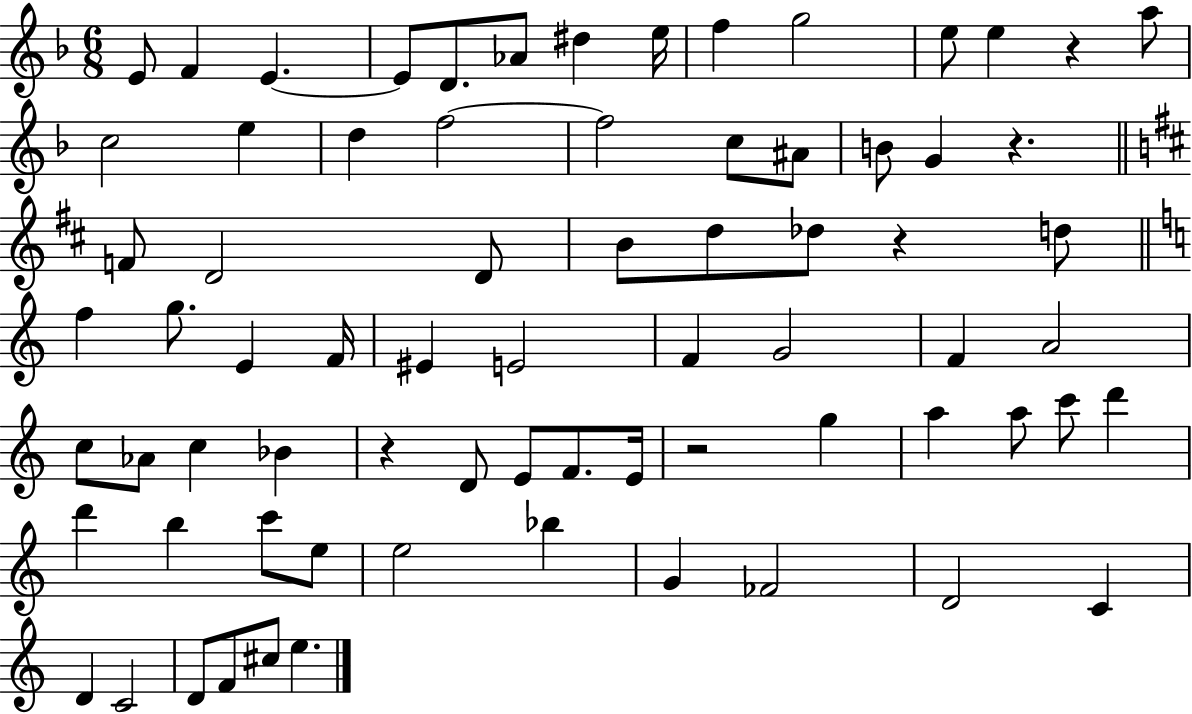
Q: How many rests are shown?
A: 5